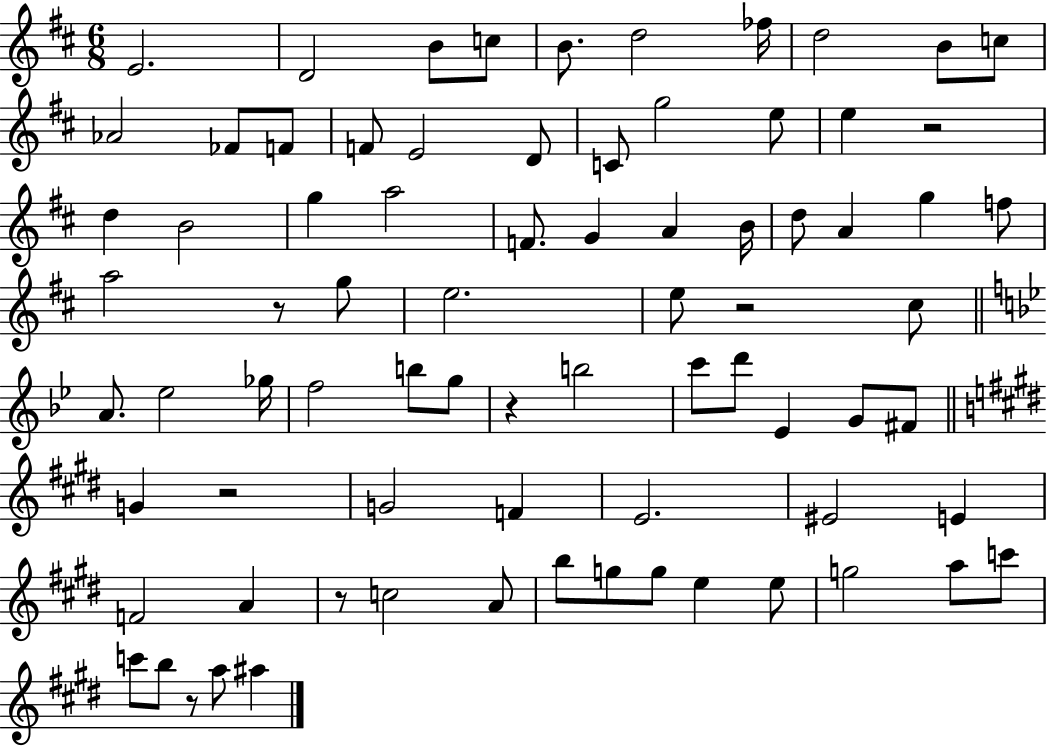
E4/h. D4/h B4/e C5/e B4/e. D5/h Fb5/s D5/h B4/e C5/e Ab4/h Fb4/e F4/e F4/e E4/h D4/e C4/e G5/h E5/e E5/q R/h D5/q B4/h G5/q A5/h F4/e. G4/q A4/q B4/s D5/e A4/q G5/q F5/e A5/h R/e G5/e E5/h. E5/e R/h C#5/e A4/e. Eb5/h Gb5/s F5/h B5/e G5/e R/q B5/h C6/e D6/e Eb4/q G4/e F#4/e G4/q R/h G4/h F4/q E4/h. E#4/h E4/q F4/h A4/q R/e C5/h A4/e B5/e G5/e G5/e E5/q E5/e G5/h A5/e C6/e C6/e B5/e R/e A5/e A#5/q